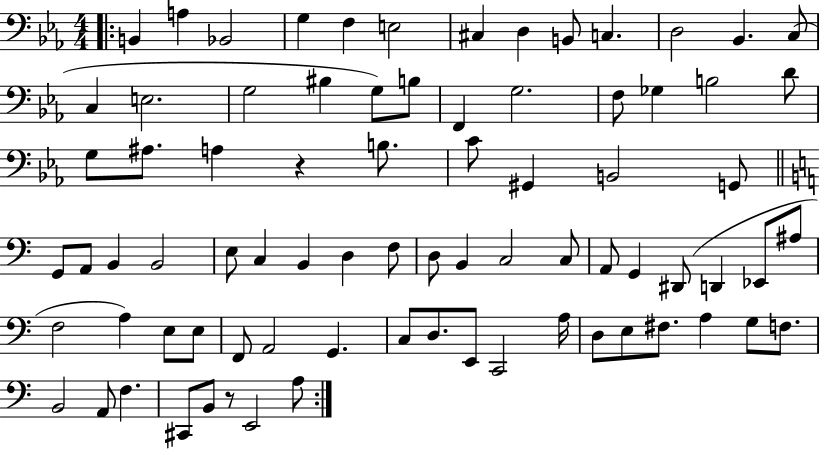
B2/q A3/q Bb2/h G3/q F3/q E3/h C#3/q D3/q B2/e C3/q. D3/h Bb2/q. C3/e C3/q E3/h. G3/h B#3/q G3/e B3/e F2/q G3/h. F3/e Gb3/q B3/h D4/e G3/e A#3/e. A3/q R/q B3/e. C4/e G#2/q B2/h G2/e G2/e A2/e B2/q B2/h E3/e C3/q B2/q D3/q F3/e D3/e B2/q C3/h C3/e A2/e G2/q D#2/e D2/q Eb2/e A#3/e F3/h A3/q E3/e E3/e F2/e A2/h G2/q. C3/e D3/e. E2/e C2/h A3/s D3/e E3/e F#3/e. A3/q G3/e F3/e. B2/h A2/e F3/q. C#2/e B2/e R/e E2/h A3/e